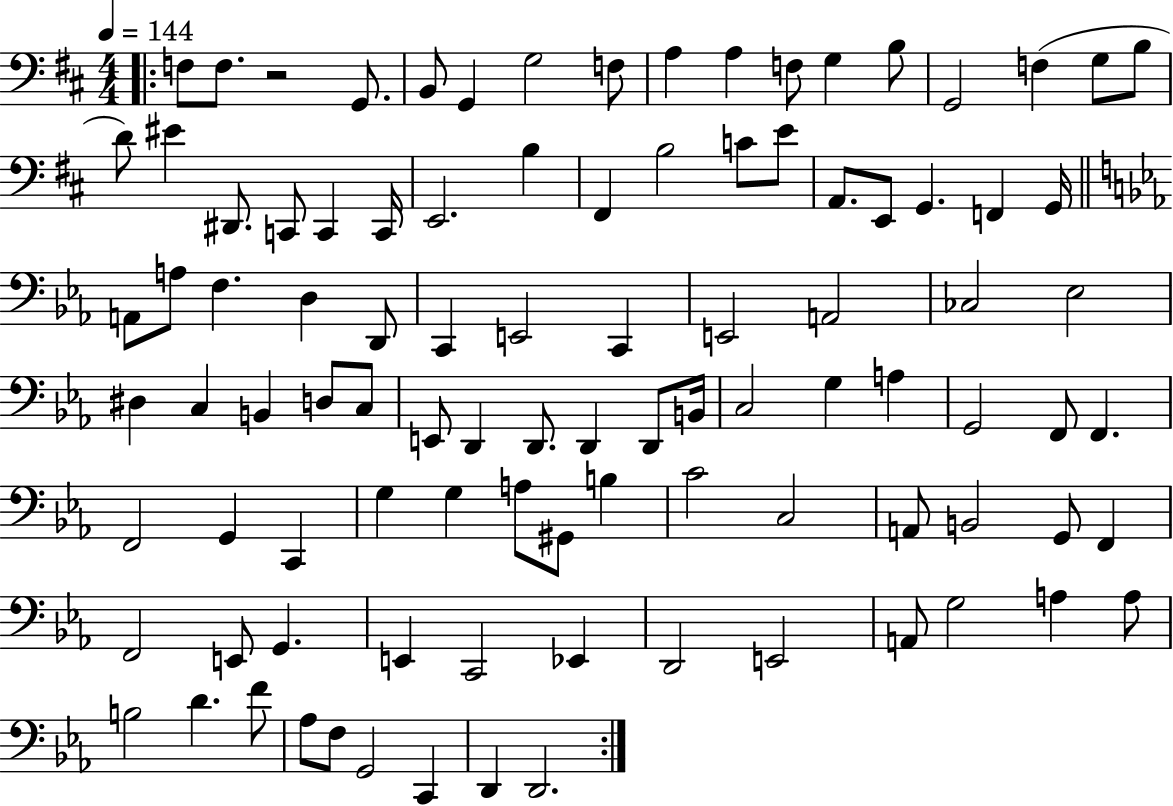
{
  \clef bass
  \numericTimeSignature
  \time 4/4
  \key d \major
  \tempo 4 = 144
  \repeat volta 2 { \bar ".|:" f8 f8. r2 g,8. | b,8 g,4 g2 f8 | a4 a4 f8 g4 b8 | g,2 f4( g8 b8 | \break d'8) eis'4 dis,8. c,8 c,4 c,16 | e,2. b4 | fis,4 b2 c'8 e'8 | a,8. e,8 g,4. f,4 g,16 | \break \bar "||" \break \key ees \major a,8 a8 f4. d4 d,8 | c,4 e,2 c,4 | e,2 a,2 | ces2 ees2 | \break dis4 c4 b,4 d8 c8 | e,8 d,4 d,8. d,4 d,8 b,16 | c2 g4 a4 | g,2 f,8 f,4. | \break f,2 g,4 c,4 | g4 g4 a8 gis,8 b4 | c'2 c2 | a,8 b,2 g,8 f,4 | \break f,2 e,8 g,4. | e,4 c,2 ees,4 | d,2 e,2 | a,8 g2 a4 a8 | \break b2 d'4. f'8 | aes8 f8 g,2 c,4 | d,4 d,2. | }
}